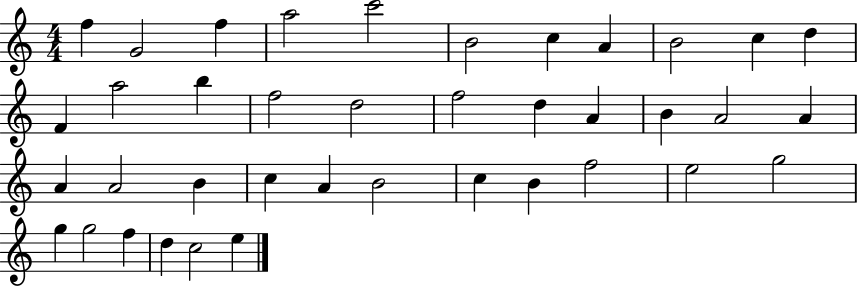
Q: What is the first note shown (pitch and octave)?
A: F5